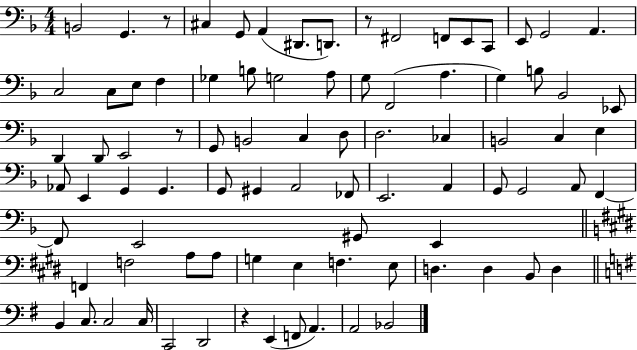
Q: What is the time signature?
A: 4/4